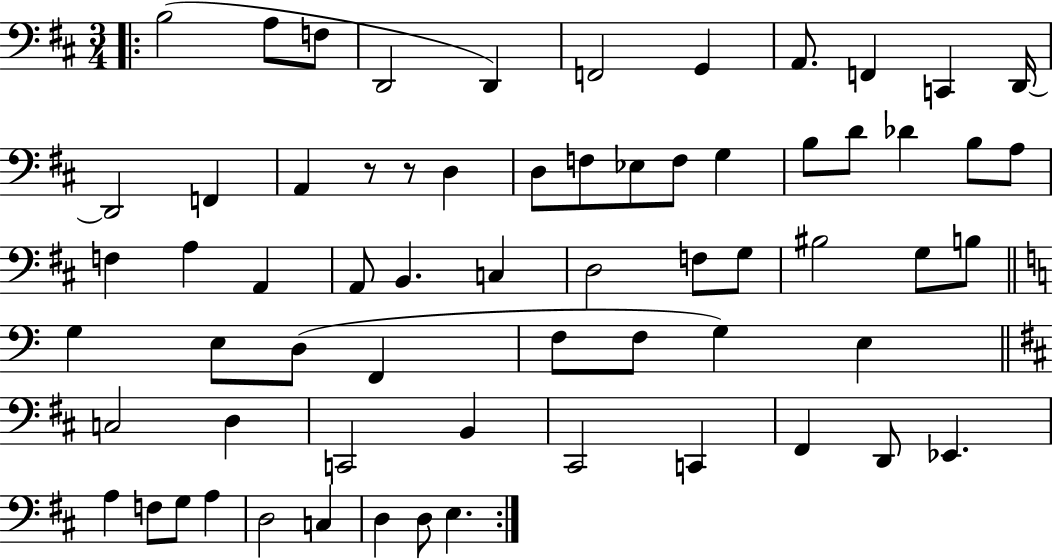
X:1
T:
M:3/4
L:1/8
K:D clef=bass
|: (B,4 A, =F, | D,,4 D,,2) | =F,,4 G,,2 | A,,3/2 =F,,2 =C,,2 D,,/2- |
D,,4 =F,,2 | A,,2 z z D,2 | D, =F, _E, =F, G,2 | B, D _D2 B, A, |
=F,2 A,2 A,,2 | A,, B,,3 =C,2 | D,4 =F, G, | ^B,4 G, =B, ||
K:C clef=bass
G,2 E, (D, F,,2 | F, F, G,2) E,2 ||
K:D clef=bass
=C,4 D,2 | =C,,4 B,,2 | C,,4 =C,,2 | F,,2 D,, _E,,3 |
A,2 =F, G, A,2 | D,4 =C,2 | D,2 D, E,3 :|